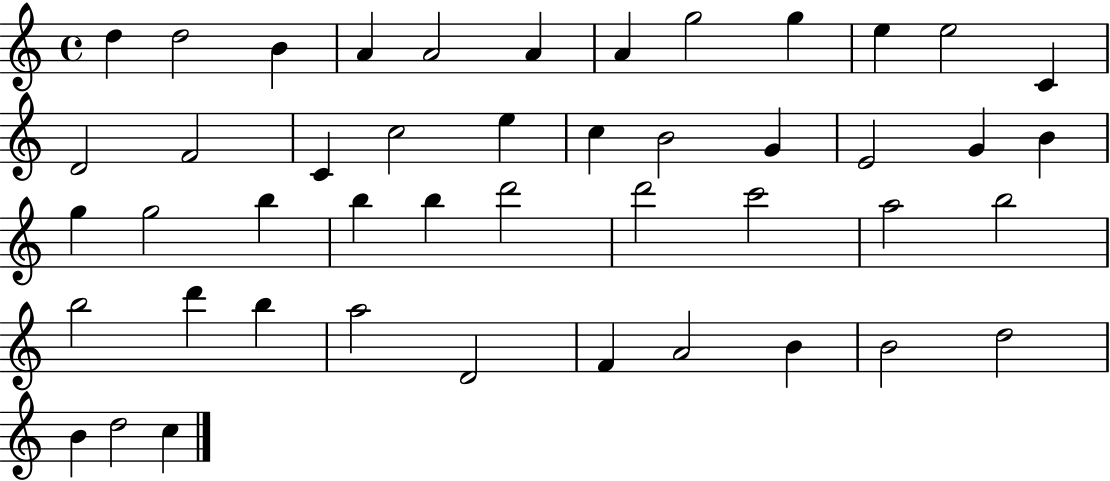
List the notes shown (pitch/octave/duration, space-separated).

D5/q D5/h B4/q A4/q A4/h A4/q A4/q G5/h G5/q E5/q E5/h C4/q D4/h F4/h C4/q C5/h E5/q C5/q B4/h G4/q E4/h G4/q B4/q G5/q G5/h B5/q B5/q B5/q D6/h D6/h C6/h A5/h B5/h B5/h D6/q B5/q A5/h D4/h F4/q A4/h B4/q B4/h D5/h B4/q D5/h C5/q